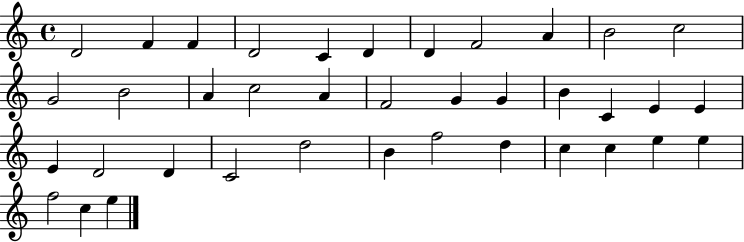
X:1
T:
M:C
L:1/8
K:C
D4 F2 F2 | D4 C2 D2 | D2 F4 A2 | B4 c4 |
G4 B4 | A2 c4 A2 | F4 G2 G2 | B2 C2 E2 E2 |
E2 D4 D2 | C4 d4 | B2 f4 d2 | c2 c2 e2 e2 |
f4 c2 e2 |]